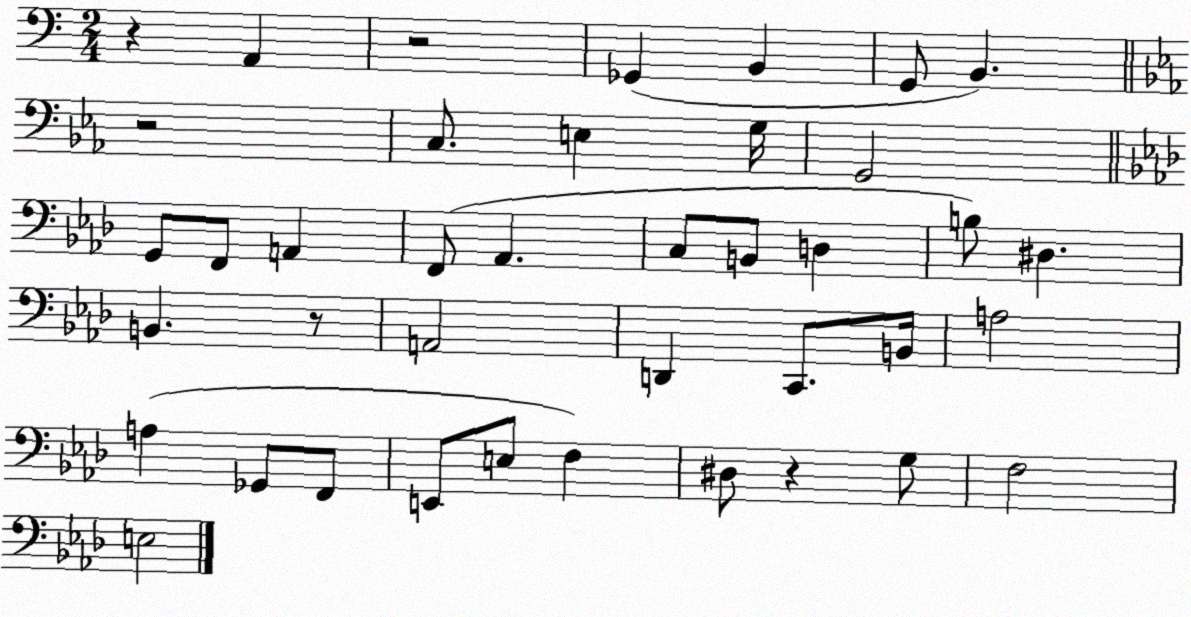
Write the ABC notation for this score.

X:1
T:
M:2/4
L:1/8
K:C clef=bass
z2 A,,2 | z4 | (_G,,2 B,,2 | G,, B,,3) ||
K:Eb clef=bass
z4 | C,3/2 =E,2 G,/2 | G,,4 ||
K:Ab clef=bass
G,, F,, =A,,2 | (F,, A,,3 | C, =B,, =D,2 | =B,) ^D,3 |
=B,,3 z | =A,,4 | =D,,2 C,,3/2 =B,,/2 | =A,4 |
(=A,2 _G,, F,, | =E,, =E, F,2) | ^D, z2 G, | F,4 |
=E,4 |]